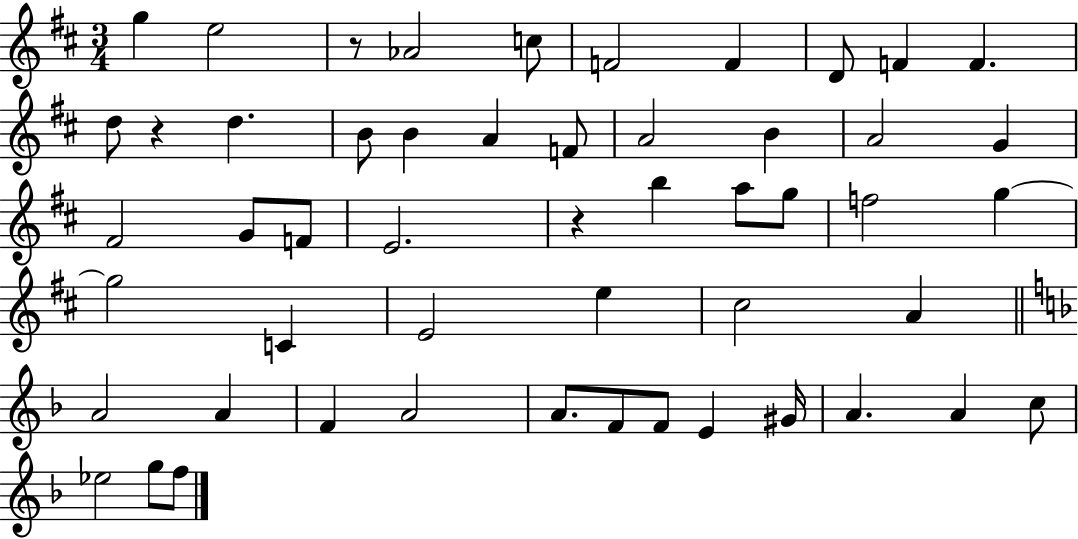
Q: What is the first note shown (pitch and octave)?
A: G5